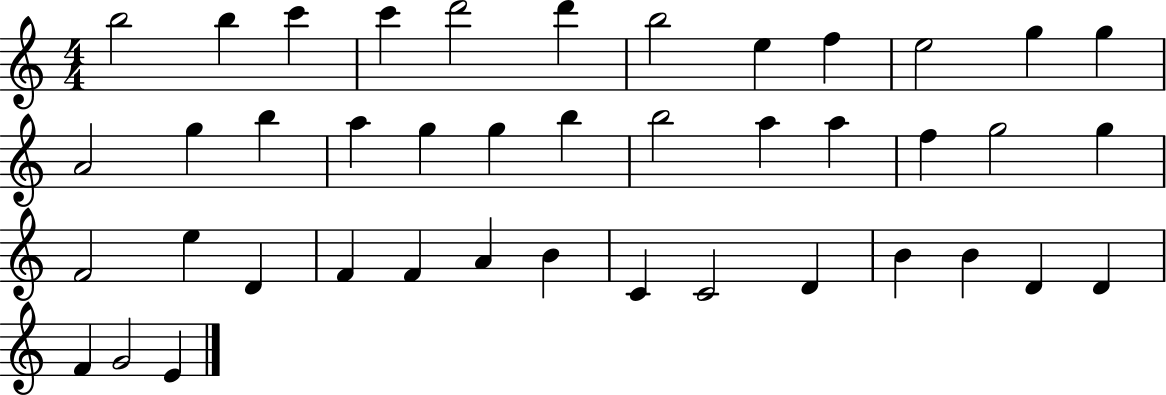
{
  \clef treble
  \numericTimeSignature
  \time 4/4
  \key c \major
  b''2 b''4 c'''4 | c'''4 d'''2 d'''4 | b''2 e''4 f''4 | e''2 g''4 g''4 | \break a'2 g''4 b''4 | a''4 g''4 g''4 b''4 | b''2 a''4 a''4 | f''4 g''2 g''4 | \break f'2 e''4 d'4 | f'4 f'4 a'4 b'4 | c'4 c'2 d'4 | b'4 b'4 d'4 d'4 | \break f'4 g'2 e'4 | \bar "|."
}